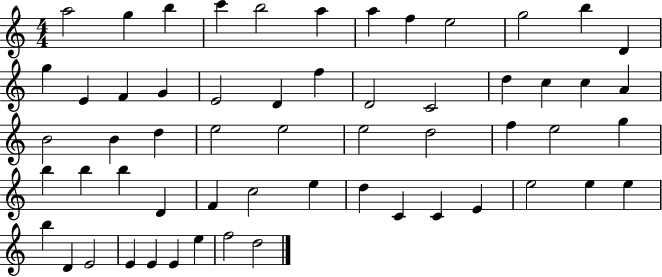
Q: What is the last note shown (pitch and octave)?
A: D5